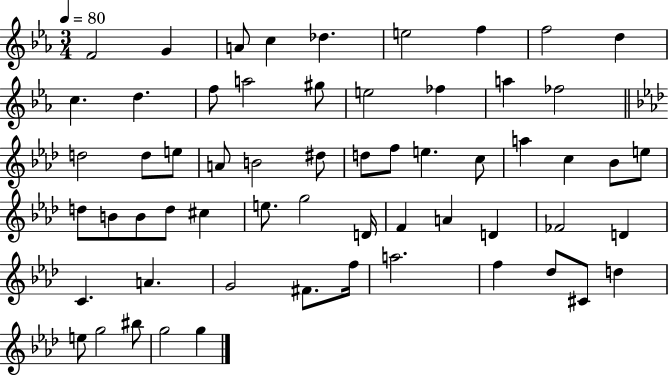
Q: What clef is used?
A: treble